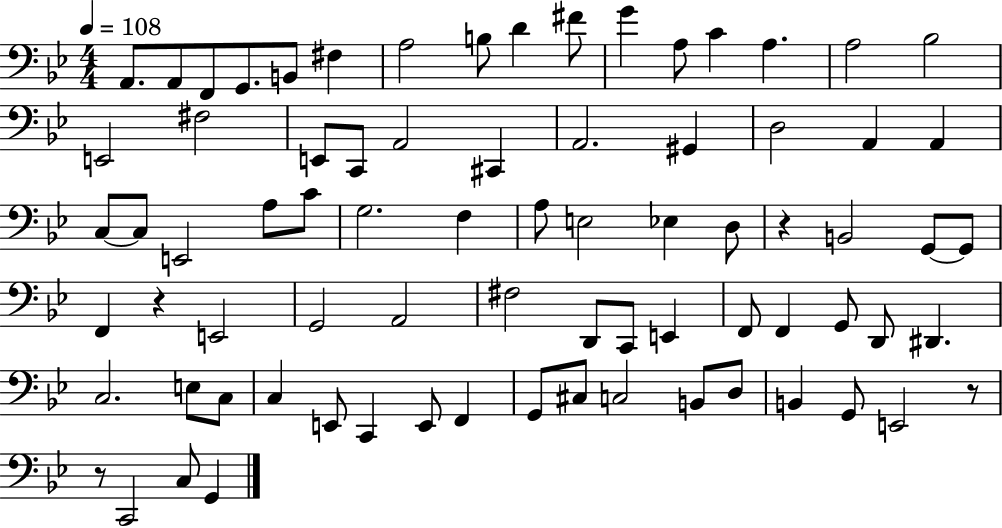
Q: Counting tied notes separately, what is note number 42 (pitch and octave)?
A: F2